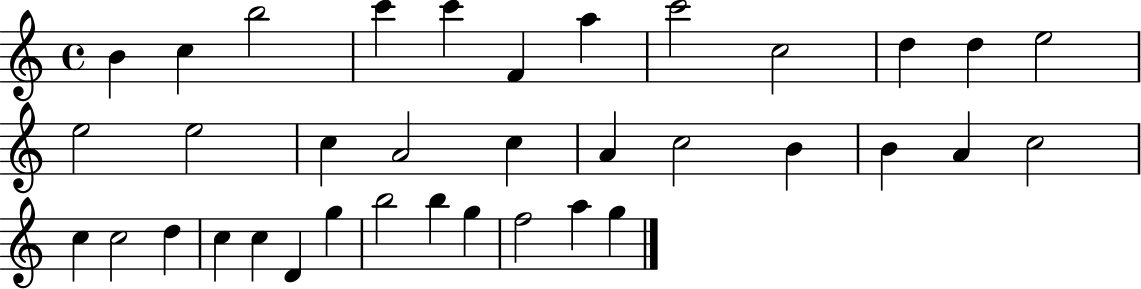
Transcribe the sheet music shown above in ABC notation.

X:1
T:
M:C
L:1/8
K:C
B2 c2 b4 | c'2 c'2 F2 a2 | c'4 c4 | d2 d2 e4 |
e4 e4 | c2 A4 c2 | A2 c4 B2 | B2 A2 c4 |
c2 c4 d2 | c2 c2 D2 g2 | b4 b2 g2 | f4 a2 g2 |]